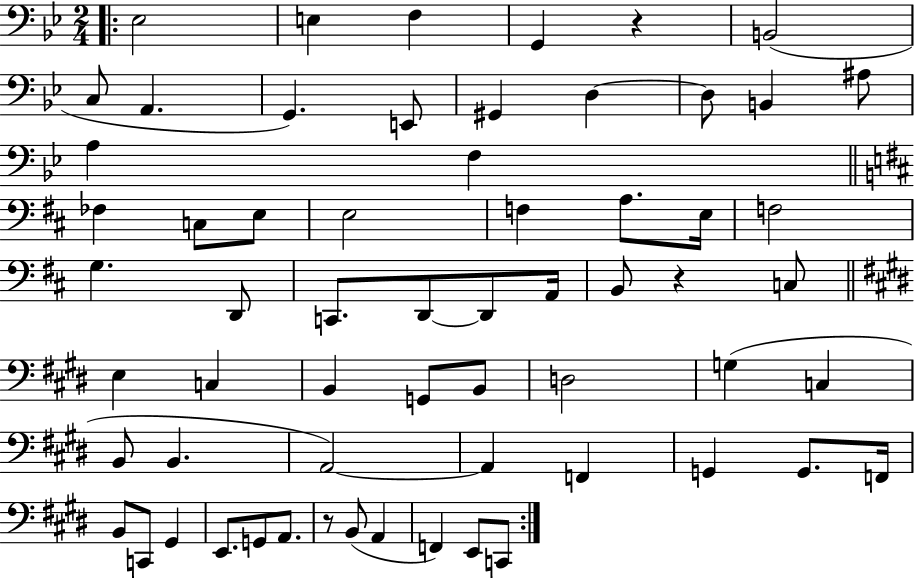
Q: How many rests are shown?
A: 3